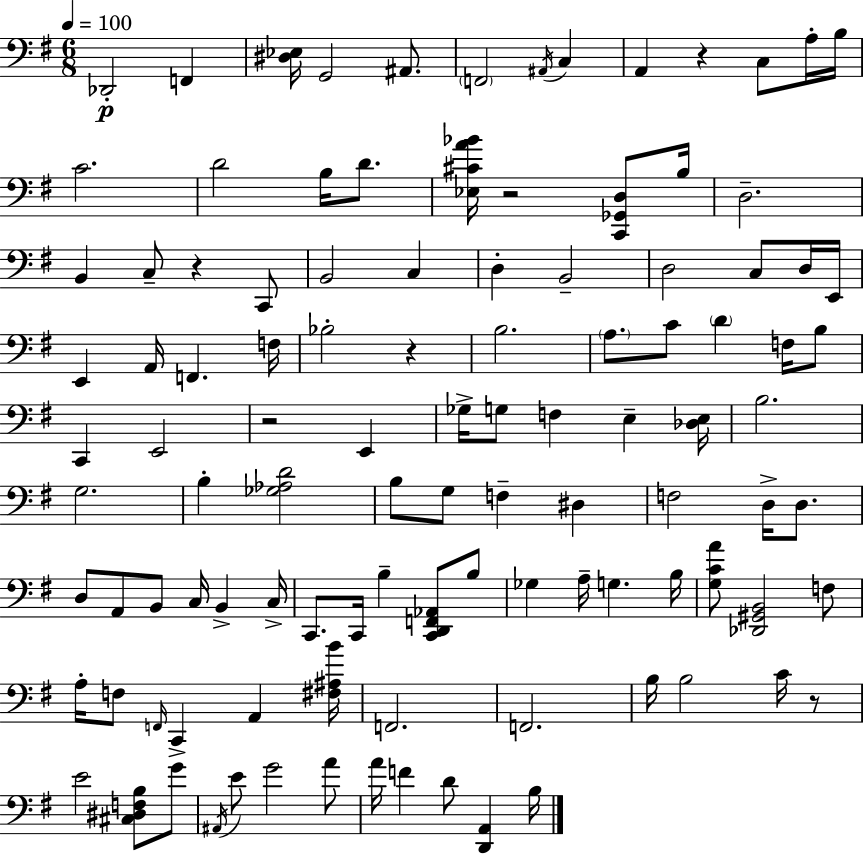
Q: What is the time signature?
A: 6/8